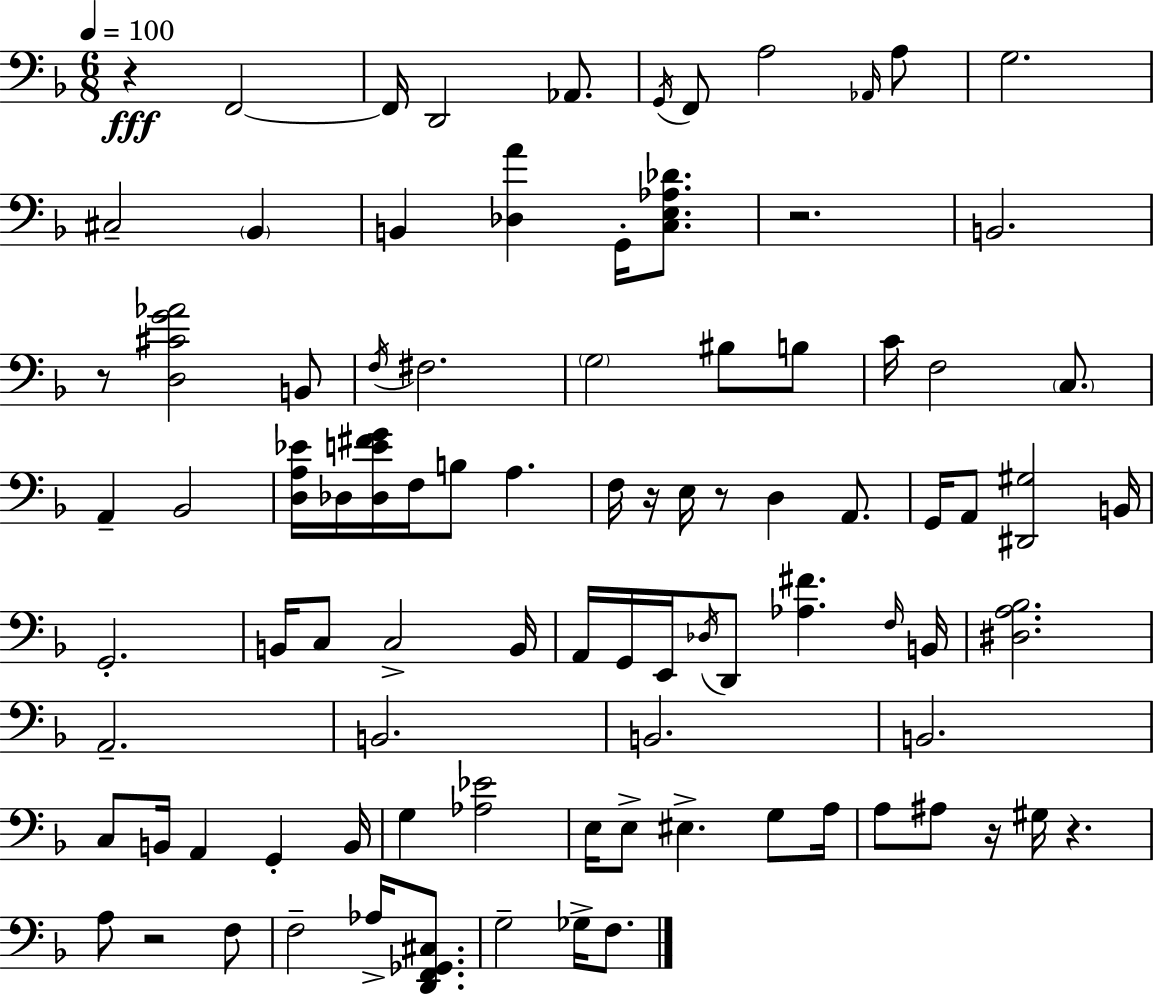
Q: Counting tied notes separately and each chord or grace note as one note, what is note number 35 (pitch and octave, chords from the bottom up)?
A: A3